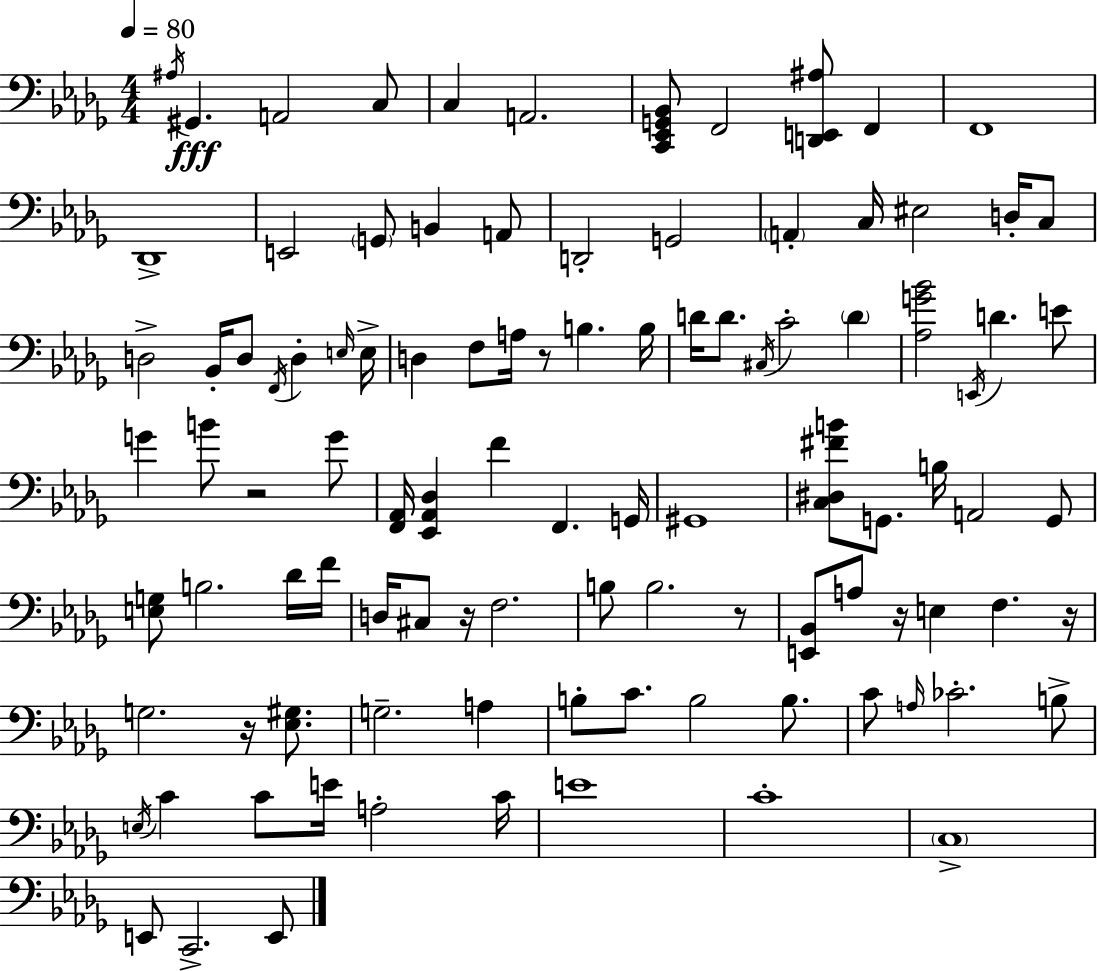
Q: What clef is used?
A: bass